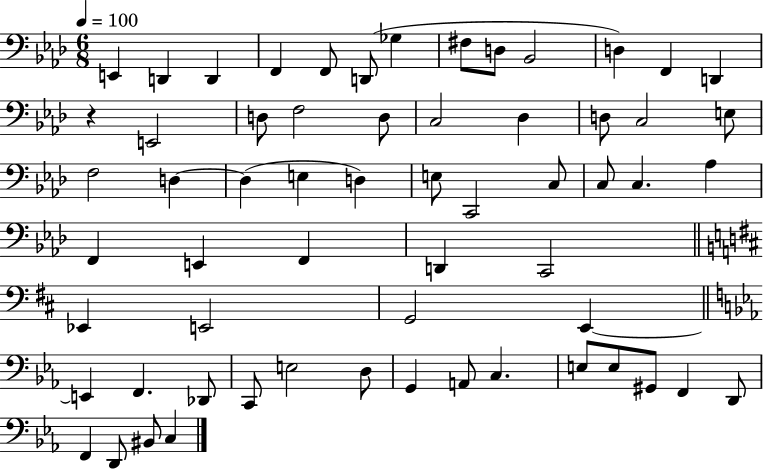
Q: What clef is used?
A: bass